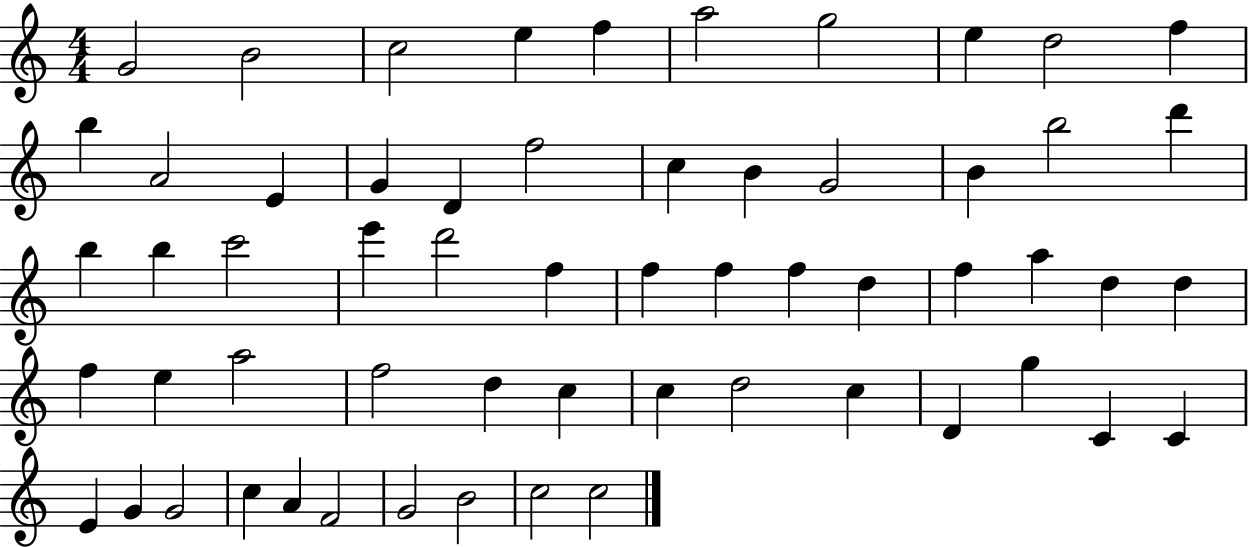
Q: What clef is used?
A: treble